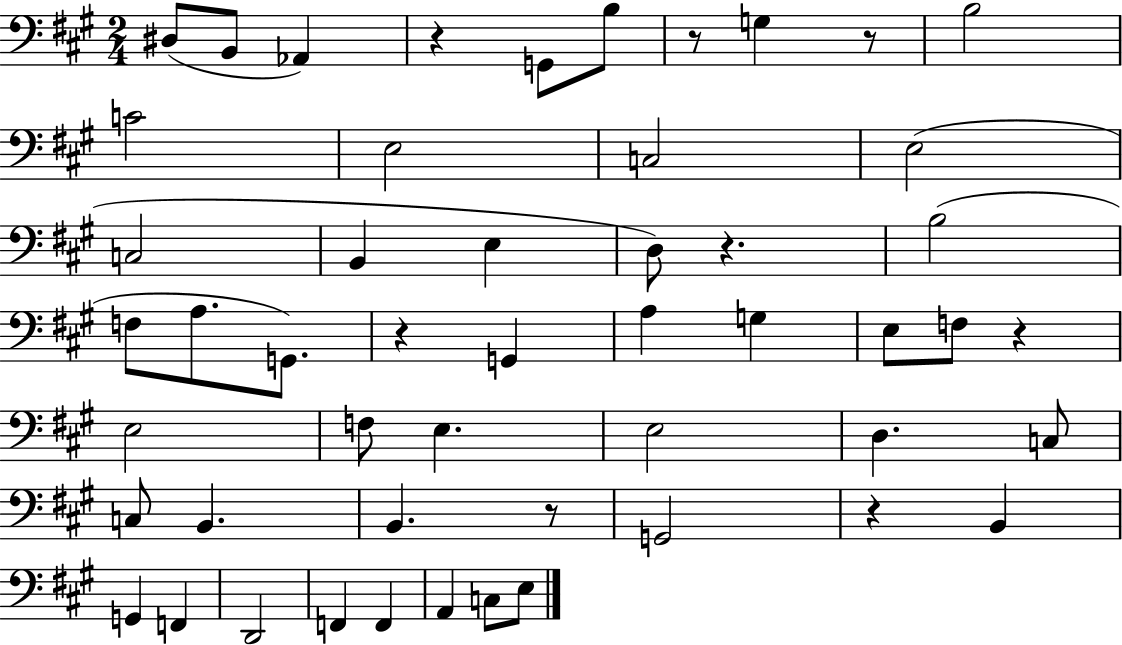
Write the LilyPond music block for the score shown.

{
  \clef bass
  \numericTimeSignature
  \time 2/4
  \key a \major
  dis8( b,8 aes,4) | r4 g,8 b8 | r8 g4 r8 | b2 | \break c'2 | e2 | c2 | e2( | \break c2 | b,4 e4 | d8) r4. | b2( | \break f8 a8. g,8.) | r4 g,4 | a4 g4 | e8 f8 r4 | \break e2 | f8 e4. | e2 | d4. c8 | \break c8 b,4. | b,4. r8 | g,2 | r4 b,4 | \break g,4 f,4 | d,2 | f,4 f,4 | a,4 c8 e8 | \break \bar "|."
}